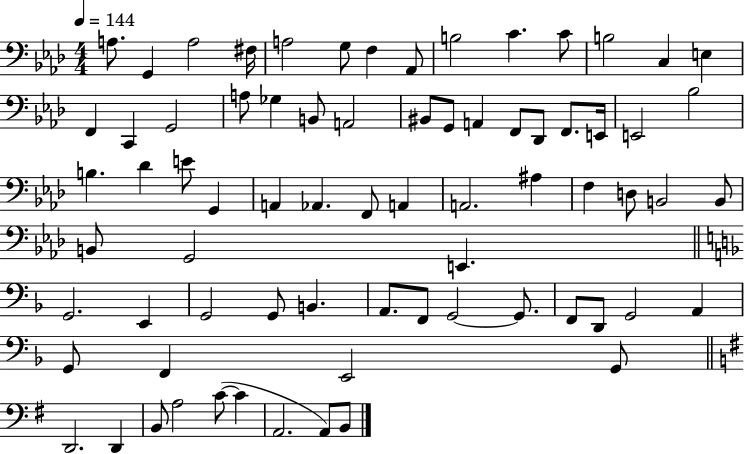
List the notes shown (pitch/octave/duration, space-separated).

A3/e. G2/q A3/h F#3/s A3/h G3/e F3/q Ab2/e B3/h C4/q. C4/e B3/h C3/q E3/q F2/q C2/q G2/h A3/e Gb3/q B2/e A2/h B#2/e G2/e A2/q F2/e Db2/e F2/e. E2/s E2/h Bb3/h B3/q. Db4/q E4/e G2/q A2/q Ab2/q. F2/e A2/q A2/h. A#3/q F3/q D3/e B2/h B2/e B2/e G2/h E2/q. G2/h. E2/q G2/h G2/e B2/q. A2/e. F2/e G2/h G2/e. F2/e D2/e G2/h A2/q G2/e F2/q E2/h G2/e D2/h. D2/q B2/e A3/h C4/e C4/q A2/h. A2/e B2/e